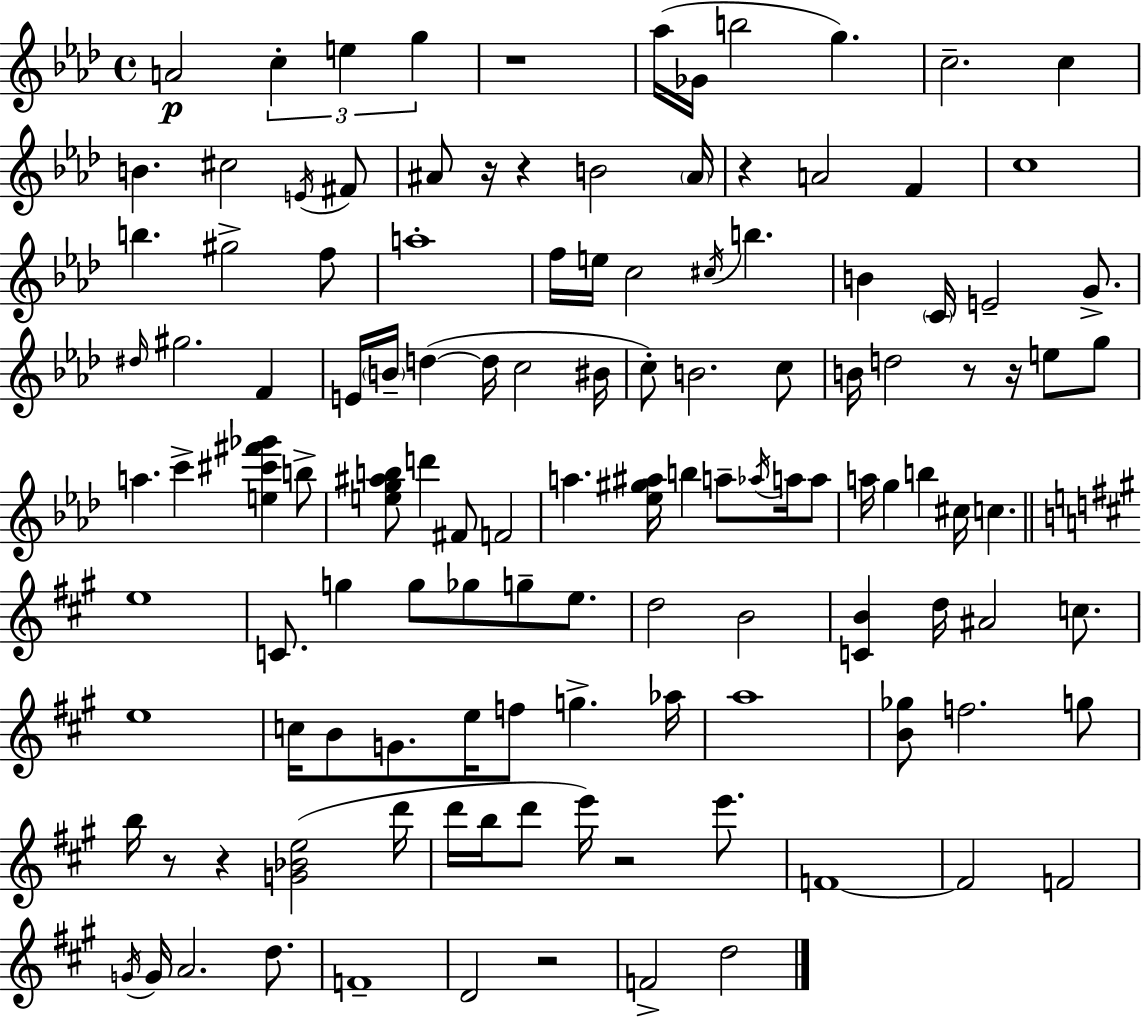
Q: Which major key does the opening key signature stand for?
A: Ab major